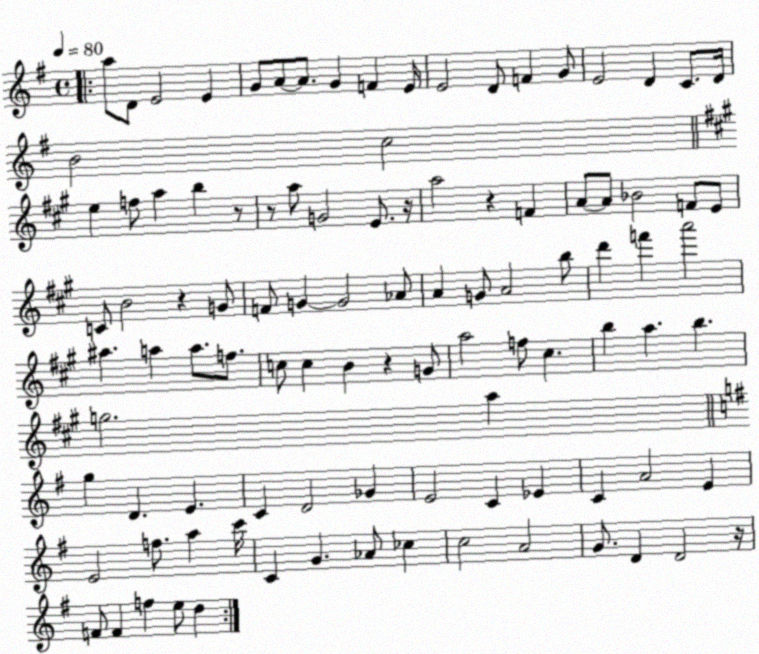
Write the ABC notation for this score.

X:1
T:
M:C
L:1/8
Q:1/4=80
K:G
|: a D E4 E2 | G A- A3/2 G2 =F2 E/2 | E4 D =F2 G | E4 D2 C3/2 D/2 |
B4 c4 ||
K:A
e2 =f a2 b2 z | z a =G4 E3/2 z/2 | a4 z2 =F2 | A- A _B4 =F E |
=C B4 z2 =G | =F =G2- =G4 _A | A2 =G A4 b | d'2 =f'2 a'4 |
^a3 =a2 =a3/2 =f3/2 | =c =c2 B2 z2 =G | a4 =f c3 | b2 a3 b3 |
=g6 a2 ||
K:G
g2 D3 E3 | C2 D4 _G2 | E4 C2 _E2 | C2 A4 E2 |
E4 =f3/2 a2 c'/2 | C2 G3 _A _c2 | c4 A4 | G3/2 D2 D4 z/2 |
=F =F2 =f2 e d2 :|